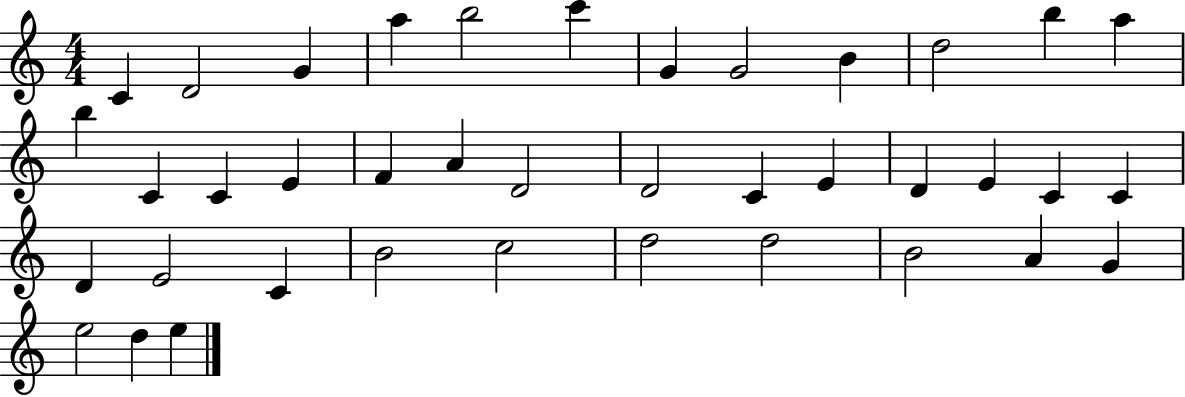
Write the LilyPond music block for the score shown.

{
  \clef treble
  \numericTimeSignature
  \time 4/4
  \key c \major
  c'4 d'2 g'4 | a''4 b''2 c'''4 | g'4 g'2 b'4 | d''2 b''4 a''4 | \break b''4 c'4 c'4 e'4 | f'4 a'4 d'2 | d'2 c'4 e'4 | d'4 e'4 c'4 c'4 | \break d'4 e'2 c'4 | b'2 c''2 | d''2 d''2 | b'2 a'4 g'4 | \break e''2 d''4 e''4 | \bar "|."
}